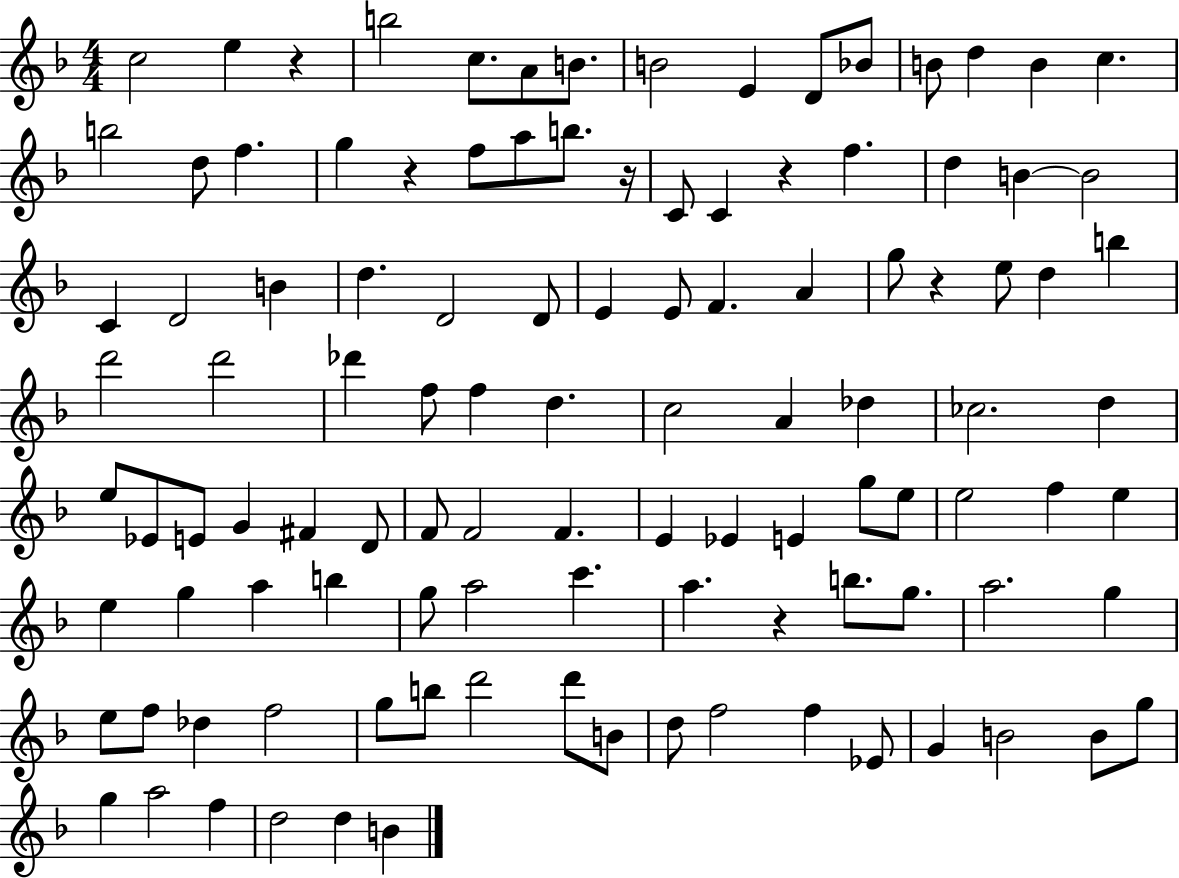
{
  \clef treble
  \numericTimeSignature
  \time 4/4
  \key f \major
  c''2 e''4 r4 | b''2 c''8. a'8 b'8. | b'2 e'4 d'8 bes'8 | b'8 d''4 b'4 c''4. | \break b''2 d''8 f''4. | g''4 r4 f''8 a''8 b''8. r16 | c'8 c'4 r4 f''4. | d''4 b'4~ b'2 | \break c'4 d'2 b'4 | d''4. d'2 d'8 | e'4 e'8 f'4. a'4 | g''8 r4 e''8 d''4 b''4 | \break d'''2 d'''2 | des'''4 f''8 f''4 d''4. | c''2 a'4 des''4 | ces''2. d''4 | \break e''8 ees'8 e'8 g'4 fis'4 d'8 | f'8 f'2 f'4. | e'4 ees'4 e'4 g''8 e''8 | e''2 f''4 e''4 | \break e''4 g''4 a''4 b''4 | g''8 a''2 c'''4. | a''4. r4 b''8. g''8. | a''2. g''4 | \break e''8 f''8 des''4 f''2 | g''8 b''8 d'''2 d'''8 b'8 | d''8 f''2 f''4 ees'8 | g'4 b'2 b'8 g''8 | \break g''4 a''2 f''4 | d''2 d''4 b'4 | \bar "|."
}